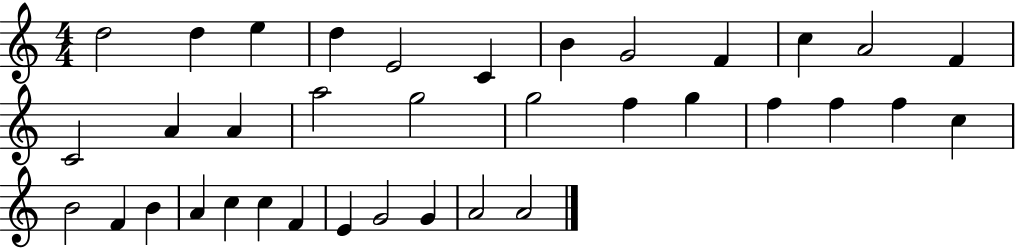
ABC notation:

X:1
T:
M:4/4
L:1/8
K:C
d4 d2 e2 | d2 E4 C2 | B2 G4 F2 | c2 A4 F2 |
C4 A2 A2 | a4 g4 | g4 f2 g2 | f2 f2 f2 c2 |
B4 F2 B2 | A2 c2 c2 F2 | E2 G4 G2 | A4 A4 |]